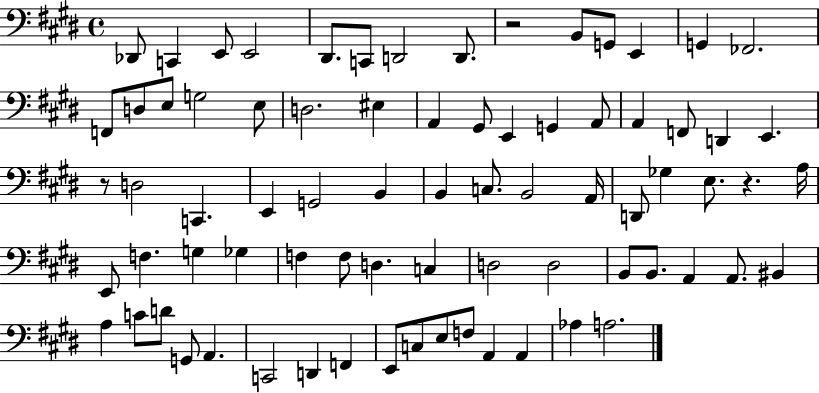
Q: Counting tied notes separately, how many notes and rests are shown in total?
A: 76